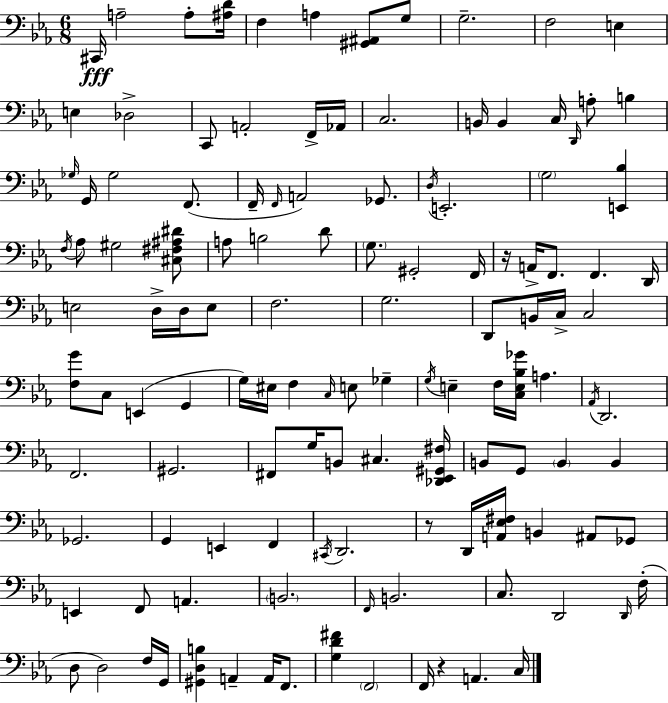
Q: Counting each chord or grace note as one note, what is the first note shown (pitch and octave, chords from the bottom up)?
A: C#2